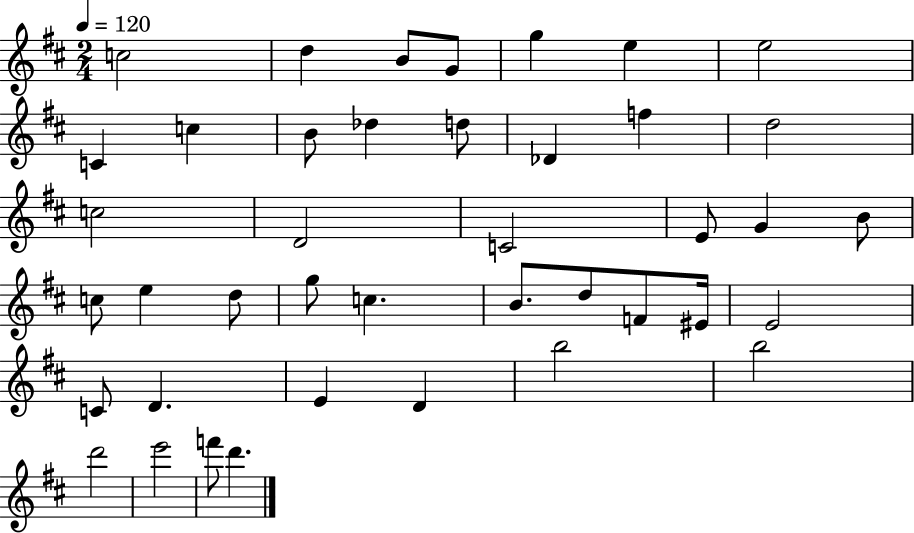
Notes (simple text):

C5/h D5/q B4/e G4/e G5/q E5/q E5/h C4/q C5/q B4/e Db5/q D5/e Db4/q F5/q D5/h C5/h D4/h C4/h E4/e G4/q B4/e C5/e E5/q D5/e G5/e C5/q. B4/e. D5/e F4/e E#4/s E4/h C4/e D4/q. E4/q D4/q B5/h B5/h D6/h E6/h F6/e D6/q.